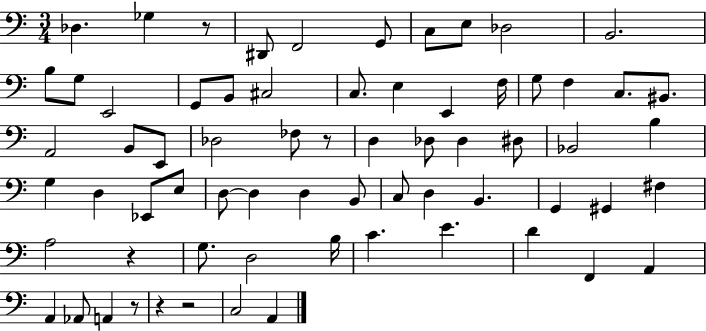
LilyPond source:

{
  \clef bass
  \numericTimeSignature
  \time 3/4
  \key c \major
  des4. ges4 r8 | dis,8 f,2 g,8 | c8 e8 des2 | b,2. | \break b8 g8 e,2 | g,8 b,8 cis2 | c8. e4 e,4 f16 | g8 f4 c8. bis,8. | \break a,2 b,8 e,8 | des2 fes8 r8 | d4 des8 des4 dis8 | bes,2 b4 | \break g4 d4 ees,8 e8 | d8~ d4 d4 b,8 | c8 d4 b,4. | g,4 gis,4 fis4 | \break a2 r4 | g8. d2 b16 | c'4. e'4. | d'4 f,4 a,4 | \break a,4 aes,8 a,4 r8 | r4 r2 | c2 a,4 | \bar "|."
}